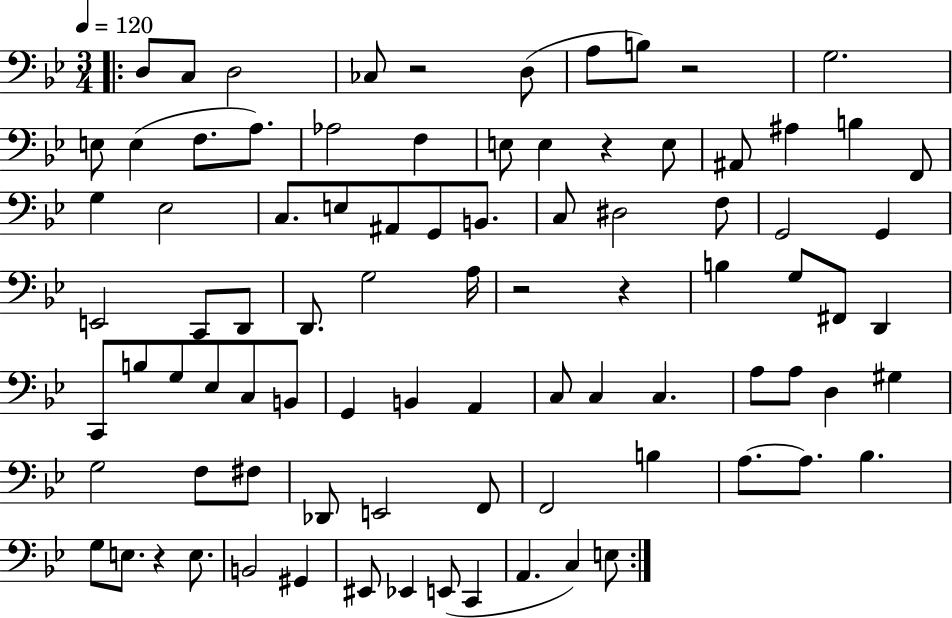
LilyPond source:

{
  \clef bass
  \numericTimeSignature
  \time 3/4
  \key bes \major
  \tempo 4 = 120
  \repeat volta 2 { \bar ".|:" d8 c8 d2 | ces8 r2 d8( | a8 b8) r2 | g2. | \break e8 e4( f8. a8.) | aes2 f4 | e8 e4 r4 e8 | ais,8 ais4 b4 f,8 | \break g4 ees2 | c8. e8 ais,8 g,8 b,8. | c8 dis2 f8 | g,2 g,4 | \break e,2 c,8 d,8 | d,8. g2 a16 | r2 r4 | b4 g8 fis,8 d,4 | \break c,8 b8 g8 ees8 c8 b,8 | g,4 b,4 a,4 | c8 c4 c4. | a8 a8 d4 gis4 | \break g2 f8 fis8 | des,8 e,2 f,8 | f,2 b4 | a8.~ a8. bes4. | \break g8 e8. r4 e8. | b,2 gis,4 | eis,8 ees,4 e,8( c,4 | a,4. c4) e8 | \break }
}